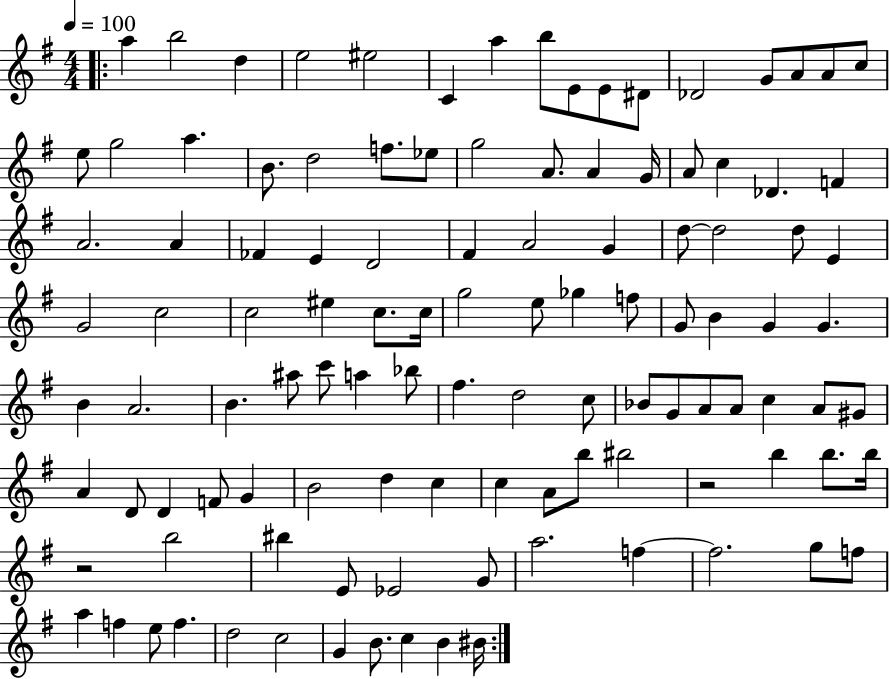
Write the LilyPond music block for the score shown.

{
  \clef treble
  \numericTimeSignature
  \time 4/4
  \key g \major
  \tempo 4 = 100
  \repeat volta 2 { \bar ".|:" a''4 b''2 d''4 | e''2 eis''2 | c'4 a''4 b''8 e'8 e'8 dis'8 | des'2 g'8 a'8 a'8 c''8 | \break e''8 g''2 a''4. | b'8. d''2 f''8. ees''8 | g''2 a'8. a'4 g'16 | a'8 c''4 des'4. f'4 | \break a'2. a'4 | fes'4 e'4 d'2 | fis'4 a'2 g'4 | d''8~ d''2 d''8 e'4 | \break g'2 c''2 | c''2 eis''4 c''8. c''16 | g''2 e''8 ges''4 f''8 | g'8 b'4 g'4 g'4. | \break b'4 a'2. | b'4. ais''8 c'''8 a''4 bes''8 | fis''4. d''2 c''8 | bes'8 g'8 a'8 a'8 c''4 a'8 gis'8 | \break a'4 d'8 d'4 f'8 g'4 | b'2 d''4 c''4 | c''4 a'8 b''8 bis''2 | r2 b''4 b''8. b''16 | \break r2 b''2 | bis''4 e'8 ees'2 g'8 | a''2. f''4~ | f''2. g''8 f''8 | \break a''4 f''4 e''8 f''4. | d''2 c''2 | g'4 b'8. c''4 b'4 bis'16 | }
}